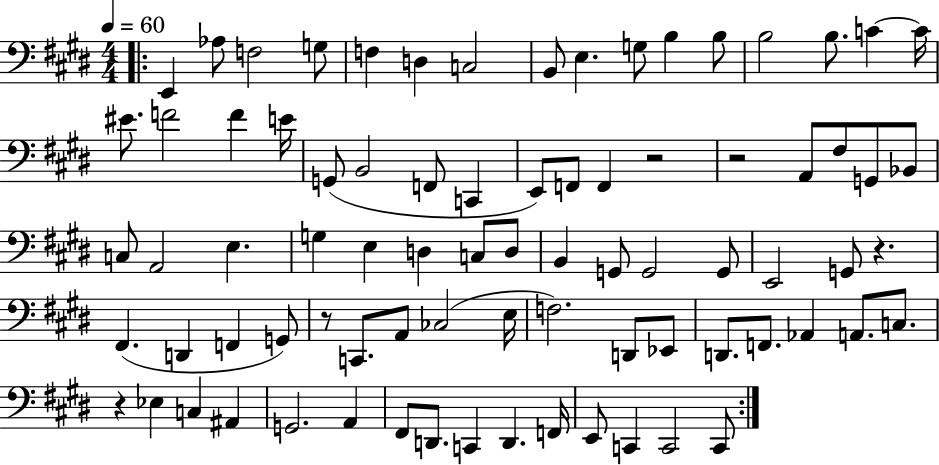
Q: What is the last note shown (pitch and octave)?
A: C2